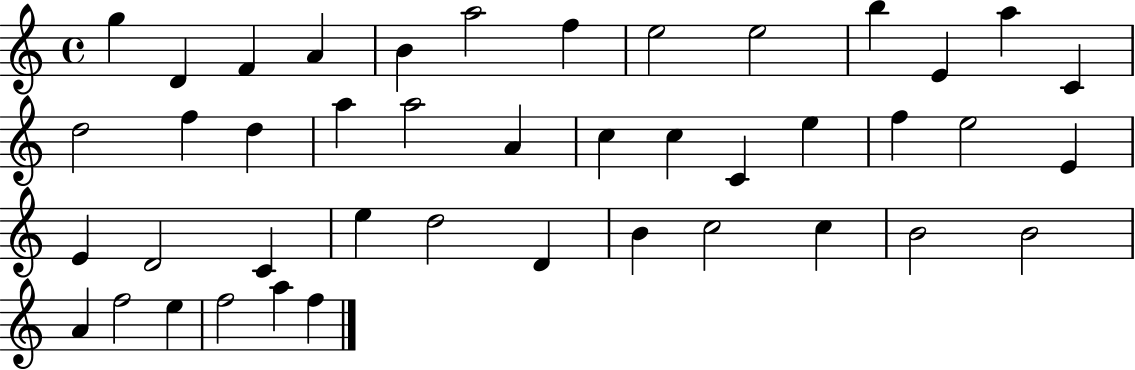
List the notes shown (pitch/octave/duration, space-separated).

G5/q D4/q F4/q A4/q B4/q A5/h F5/q E5/h E5/h B5/q E4/q A5/q C4/q D5/h F5/q D5/q A5/q A5/h A4/q C5/q C5/q C4/q E5/q F5/q E5/h E4/q E4/q D4/h C4/q E5/q D5/h D4/q B4/q C5/h C5/q B4/h B4/h A4/q F5/h E5/q F5/h A5/q F5/q